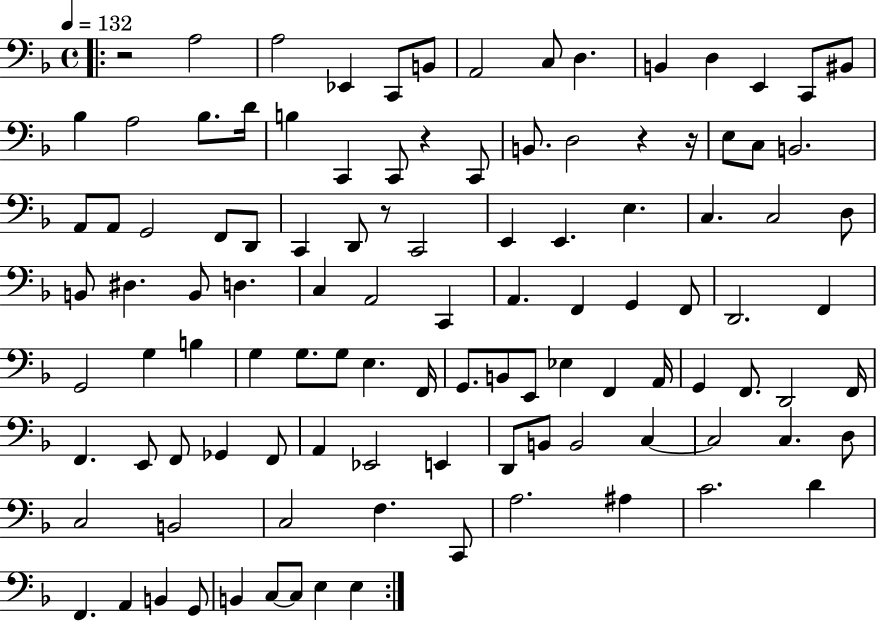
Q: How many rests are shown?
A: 5